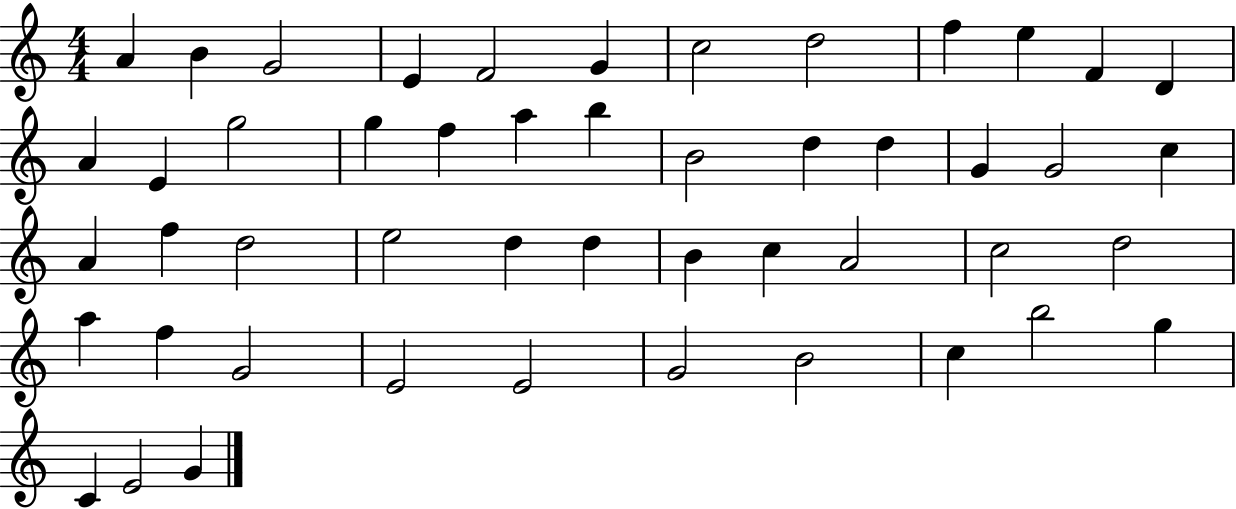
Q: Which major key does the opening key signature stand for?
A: C major